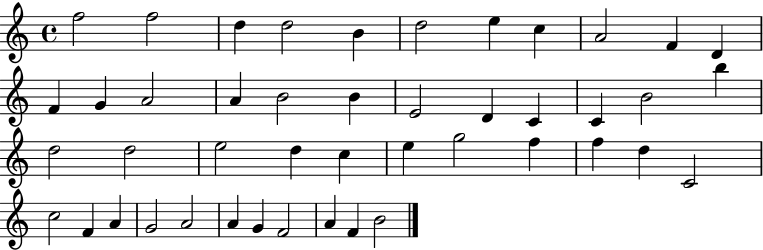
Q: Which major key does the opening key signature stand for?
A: C major